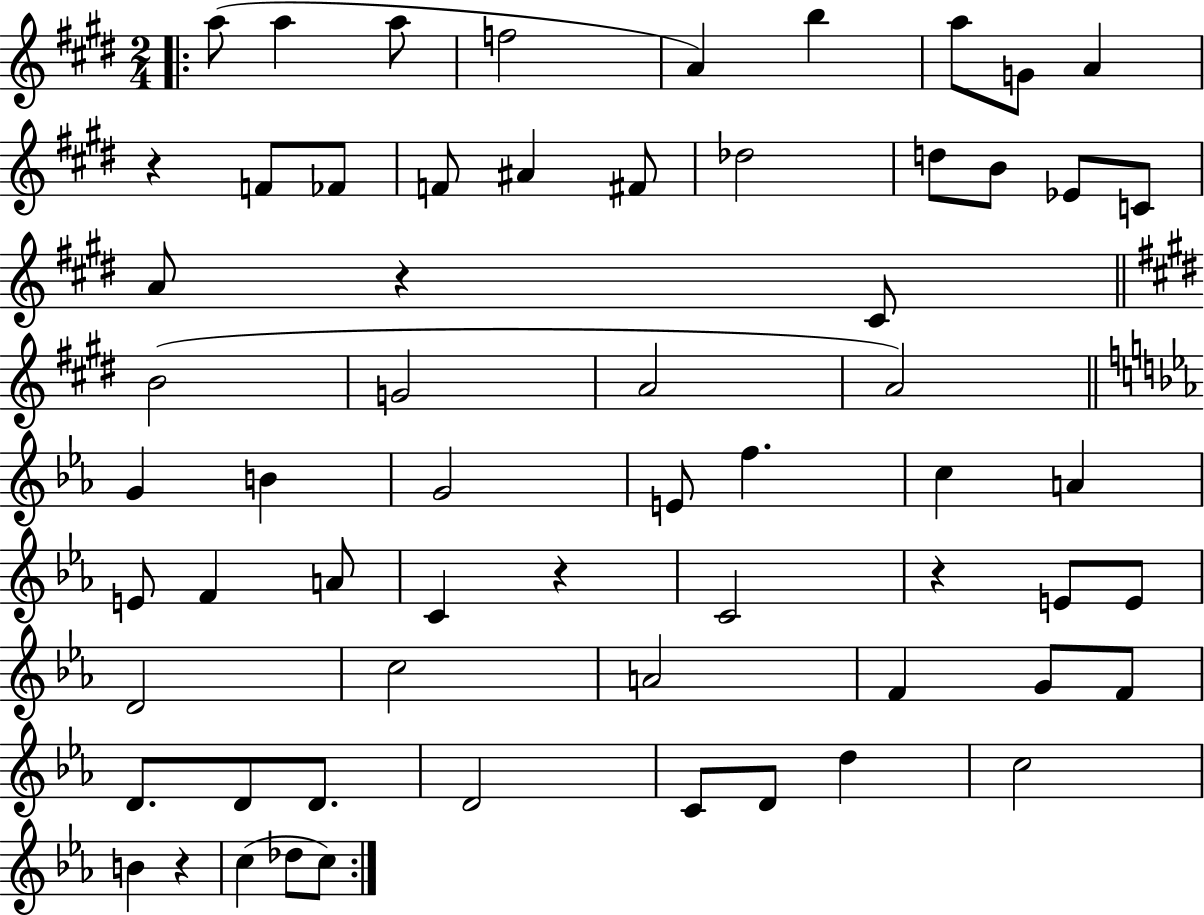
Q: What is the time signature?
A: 2/4